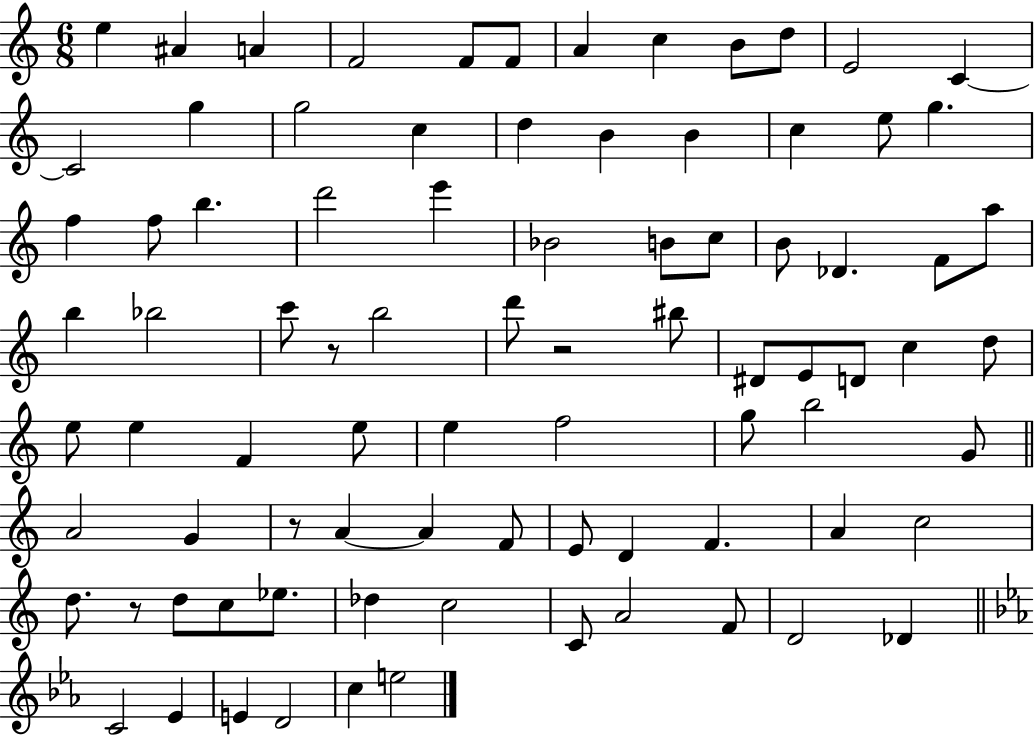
E5/q A#4/q A4/q F4/h F4/e F4/e A4/q C5/q B4/e D5/e E4/h C4/q C4/h G5/q G5/h C5/q D5/q B4/q B4/q C5/q E5/e G5/q. F5/q F5/e B5/q. D6/h E6/q Bb4/h B4/e C5/e B4/e Db4/q. F4/e A5/e B5/q Bb5/h C6/e R/e B5/h D6/e R/h B#5/e D#4/e E4/e D4/e C5/q D5/e E5/e E5/q F4/q E5/e E5/q F5/h G5/e B5/h G4/e A4/h G4/q R/e A4/q A4/q F4/e E4/e D4/q F4/q. A4/q C5/h D5/e. R/e D5/e C5/e Eb5/e. Db5/q C5/h C4/e A4/h F4/e D4/h Db4/q C4/h Eb4/q E4/q D4/h C5/q E5/h